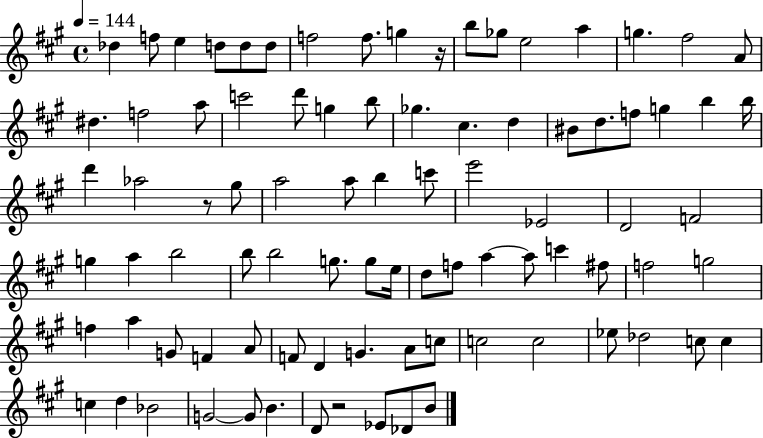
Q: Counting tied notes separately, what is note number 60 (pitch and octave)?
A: F5